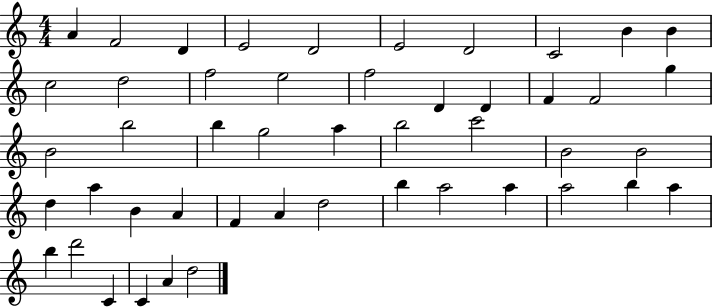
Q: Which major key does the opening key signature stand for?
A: C major